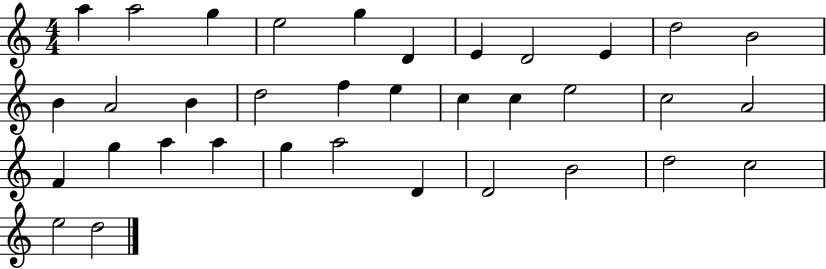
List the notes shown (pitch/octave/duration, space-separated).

A5/q A5/h G5/q E5/h G5/q D4/q E4/q D4/h E4/q D5/h B4/h B4/q A4/h B4/q D5/h F5/q E5/q C5/q C5/q E5/h C5/h A4/h F4/q G5/q A5/q A5/q G5/q A5/h D4/q D4/h B4/h D5/h C5/h E5/h D5/h